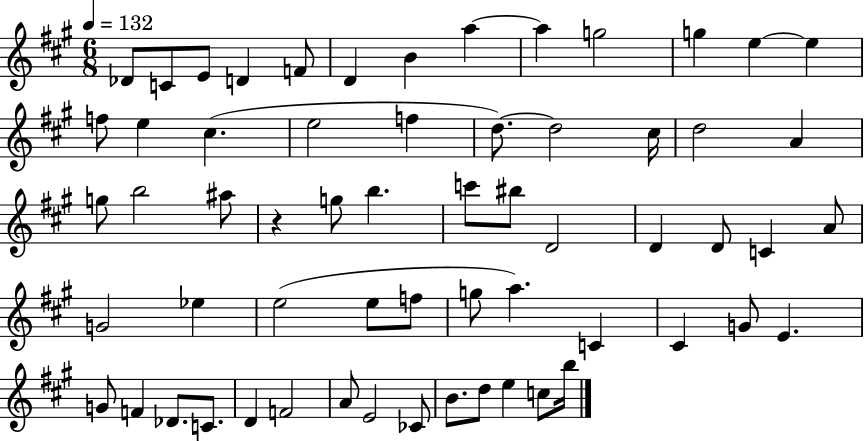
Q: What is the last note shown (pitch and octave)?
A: B5